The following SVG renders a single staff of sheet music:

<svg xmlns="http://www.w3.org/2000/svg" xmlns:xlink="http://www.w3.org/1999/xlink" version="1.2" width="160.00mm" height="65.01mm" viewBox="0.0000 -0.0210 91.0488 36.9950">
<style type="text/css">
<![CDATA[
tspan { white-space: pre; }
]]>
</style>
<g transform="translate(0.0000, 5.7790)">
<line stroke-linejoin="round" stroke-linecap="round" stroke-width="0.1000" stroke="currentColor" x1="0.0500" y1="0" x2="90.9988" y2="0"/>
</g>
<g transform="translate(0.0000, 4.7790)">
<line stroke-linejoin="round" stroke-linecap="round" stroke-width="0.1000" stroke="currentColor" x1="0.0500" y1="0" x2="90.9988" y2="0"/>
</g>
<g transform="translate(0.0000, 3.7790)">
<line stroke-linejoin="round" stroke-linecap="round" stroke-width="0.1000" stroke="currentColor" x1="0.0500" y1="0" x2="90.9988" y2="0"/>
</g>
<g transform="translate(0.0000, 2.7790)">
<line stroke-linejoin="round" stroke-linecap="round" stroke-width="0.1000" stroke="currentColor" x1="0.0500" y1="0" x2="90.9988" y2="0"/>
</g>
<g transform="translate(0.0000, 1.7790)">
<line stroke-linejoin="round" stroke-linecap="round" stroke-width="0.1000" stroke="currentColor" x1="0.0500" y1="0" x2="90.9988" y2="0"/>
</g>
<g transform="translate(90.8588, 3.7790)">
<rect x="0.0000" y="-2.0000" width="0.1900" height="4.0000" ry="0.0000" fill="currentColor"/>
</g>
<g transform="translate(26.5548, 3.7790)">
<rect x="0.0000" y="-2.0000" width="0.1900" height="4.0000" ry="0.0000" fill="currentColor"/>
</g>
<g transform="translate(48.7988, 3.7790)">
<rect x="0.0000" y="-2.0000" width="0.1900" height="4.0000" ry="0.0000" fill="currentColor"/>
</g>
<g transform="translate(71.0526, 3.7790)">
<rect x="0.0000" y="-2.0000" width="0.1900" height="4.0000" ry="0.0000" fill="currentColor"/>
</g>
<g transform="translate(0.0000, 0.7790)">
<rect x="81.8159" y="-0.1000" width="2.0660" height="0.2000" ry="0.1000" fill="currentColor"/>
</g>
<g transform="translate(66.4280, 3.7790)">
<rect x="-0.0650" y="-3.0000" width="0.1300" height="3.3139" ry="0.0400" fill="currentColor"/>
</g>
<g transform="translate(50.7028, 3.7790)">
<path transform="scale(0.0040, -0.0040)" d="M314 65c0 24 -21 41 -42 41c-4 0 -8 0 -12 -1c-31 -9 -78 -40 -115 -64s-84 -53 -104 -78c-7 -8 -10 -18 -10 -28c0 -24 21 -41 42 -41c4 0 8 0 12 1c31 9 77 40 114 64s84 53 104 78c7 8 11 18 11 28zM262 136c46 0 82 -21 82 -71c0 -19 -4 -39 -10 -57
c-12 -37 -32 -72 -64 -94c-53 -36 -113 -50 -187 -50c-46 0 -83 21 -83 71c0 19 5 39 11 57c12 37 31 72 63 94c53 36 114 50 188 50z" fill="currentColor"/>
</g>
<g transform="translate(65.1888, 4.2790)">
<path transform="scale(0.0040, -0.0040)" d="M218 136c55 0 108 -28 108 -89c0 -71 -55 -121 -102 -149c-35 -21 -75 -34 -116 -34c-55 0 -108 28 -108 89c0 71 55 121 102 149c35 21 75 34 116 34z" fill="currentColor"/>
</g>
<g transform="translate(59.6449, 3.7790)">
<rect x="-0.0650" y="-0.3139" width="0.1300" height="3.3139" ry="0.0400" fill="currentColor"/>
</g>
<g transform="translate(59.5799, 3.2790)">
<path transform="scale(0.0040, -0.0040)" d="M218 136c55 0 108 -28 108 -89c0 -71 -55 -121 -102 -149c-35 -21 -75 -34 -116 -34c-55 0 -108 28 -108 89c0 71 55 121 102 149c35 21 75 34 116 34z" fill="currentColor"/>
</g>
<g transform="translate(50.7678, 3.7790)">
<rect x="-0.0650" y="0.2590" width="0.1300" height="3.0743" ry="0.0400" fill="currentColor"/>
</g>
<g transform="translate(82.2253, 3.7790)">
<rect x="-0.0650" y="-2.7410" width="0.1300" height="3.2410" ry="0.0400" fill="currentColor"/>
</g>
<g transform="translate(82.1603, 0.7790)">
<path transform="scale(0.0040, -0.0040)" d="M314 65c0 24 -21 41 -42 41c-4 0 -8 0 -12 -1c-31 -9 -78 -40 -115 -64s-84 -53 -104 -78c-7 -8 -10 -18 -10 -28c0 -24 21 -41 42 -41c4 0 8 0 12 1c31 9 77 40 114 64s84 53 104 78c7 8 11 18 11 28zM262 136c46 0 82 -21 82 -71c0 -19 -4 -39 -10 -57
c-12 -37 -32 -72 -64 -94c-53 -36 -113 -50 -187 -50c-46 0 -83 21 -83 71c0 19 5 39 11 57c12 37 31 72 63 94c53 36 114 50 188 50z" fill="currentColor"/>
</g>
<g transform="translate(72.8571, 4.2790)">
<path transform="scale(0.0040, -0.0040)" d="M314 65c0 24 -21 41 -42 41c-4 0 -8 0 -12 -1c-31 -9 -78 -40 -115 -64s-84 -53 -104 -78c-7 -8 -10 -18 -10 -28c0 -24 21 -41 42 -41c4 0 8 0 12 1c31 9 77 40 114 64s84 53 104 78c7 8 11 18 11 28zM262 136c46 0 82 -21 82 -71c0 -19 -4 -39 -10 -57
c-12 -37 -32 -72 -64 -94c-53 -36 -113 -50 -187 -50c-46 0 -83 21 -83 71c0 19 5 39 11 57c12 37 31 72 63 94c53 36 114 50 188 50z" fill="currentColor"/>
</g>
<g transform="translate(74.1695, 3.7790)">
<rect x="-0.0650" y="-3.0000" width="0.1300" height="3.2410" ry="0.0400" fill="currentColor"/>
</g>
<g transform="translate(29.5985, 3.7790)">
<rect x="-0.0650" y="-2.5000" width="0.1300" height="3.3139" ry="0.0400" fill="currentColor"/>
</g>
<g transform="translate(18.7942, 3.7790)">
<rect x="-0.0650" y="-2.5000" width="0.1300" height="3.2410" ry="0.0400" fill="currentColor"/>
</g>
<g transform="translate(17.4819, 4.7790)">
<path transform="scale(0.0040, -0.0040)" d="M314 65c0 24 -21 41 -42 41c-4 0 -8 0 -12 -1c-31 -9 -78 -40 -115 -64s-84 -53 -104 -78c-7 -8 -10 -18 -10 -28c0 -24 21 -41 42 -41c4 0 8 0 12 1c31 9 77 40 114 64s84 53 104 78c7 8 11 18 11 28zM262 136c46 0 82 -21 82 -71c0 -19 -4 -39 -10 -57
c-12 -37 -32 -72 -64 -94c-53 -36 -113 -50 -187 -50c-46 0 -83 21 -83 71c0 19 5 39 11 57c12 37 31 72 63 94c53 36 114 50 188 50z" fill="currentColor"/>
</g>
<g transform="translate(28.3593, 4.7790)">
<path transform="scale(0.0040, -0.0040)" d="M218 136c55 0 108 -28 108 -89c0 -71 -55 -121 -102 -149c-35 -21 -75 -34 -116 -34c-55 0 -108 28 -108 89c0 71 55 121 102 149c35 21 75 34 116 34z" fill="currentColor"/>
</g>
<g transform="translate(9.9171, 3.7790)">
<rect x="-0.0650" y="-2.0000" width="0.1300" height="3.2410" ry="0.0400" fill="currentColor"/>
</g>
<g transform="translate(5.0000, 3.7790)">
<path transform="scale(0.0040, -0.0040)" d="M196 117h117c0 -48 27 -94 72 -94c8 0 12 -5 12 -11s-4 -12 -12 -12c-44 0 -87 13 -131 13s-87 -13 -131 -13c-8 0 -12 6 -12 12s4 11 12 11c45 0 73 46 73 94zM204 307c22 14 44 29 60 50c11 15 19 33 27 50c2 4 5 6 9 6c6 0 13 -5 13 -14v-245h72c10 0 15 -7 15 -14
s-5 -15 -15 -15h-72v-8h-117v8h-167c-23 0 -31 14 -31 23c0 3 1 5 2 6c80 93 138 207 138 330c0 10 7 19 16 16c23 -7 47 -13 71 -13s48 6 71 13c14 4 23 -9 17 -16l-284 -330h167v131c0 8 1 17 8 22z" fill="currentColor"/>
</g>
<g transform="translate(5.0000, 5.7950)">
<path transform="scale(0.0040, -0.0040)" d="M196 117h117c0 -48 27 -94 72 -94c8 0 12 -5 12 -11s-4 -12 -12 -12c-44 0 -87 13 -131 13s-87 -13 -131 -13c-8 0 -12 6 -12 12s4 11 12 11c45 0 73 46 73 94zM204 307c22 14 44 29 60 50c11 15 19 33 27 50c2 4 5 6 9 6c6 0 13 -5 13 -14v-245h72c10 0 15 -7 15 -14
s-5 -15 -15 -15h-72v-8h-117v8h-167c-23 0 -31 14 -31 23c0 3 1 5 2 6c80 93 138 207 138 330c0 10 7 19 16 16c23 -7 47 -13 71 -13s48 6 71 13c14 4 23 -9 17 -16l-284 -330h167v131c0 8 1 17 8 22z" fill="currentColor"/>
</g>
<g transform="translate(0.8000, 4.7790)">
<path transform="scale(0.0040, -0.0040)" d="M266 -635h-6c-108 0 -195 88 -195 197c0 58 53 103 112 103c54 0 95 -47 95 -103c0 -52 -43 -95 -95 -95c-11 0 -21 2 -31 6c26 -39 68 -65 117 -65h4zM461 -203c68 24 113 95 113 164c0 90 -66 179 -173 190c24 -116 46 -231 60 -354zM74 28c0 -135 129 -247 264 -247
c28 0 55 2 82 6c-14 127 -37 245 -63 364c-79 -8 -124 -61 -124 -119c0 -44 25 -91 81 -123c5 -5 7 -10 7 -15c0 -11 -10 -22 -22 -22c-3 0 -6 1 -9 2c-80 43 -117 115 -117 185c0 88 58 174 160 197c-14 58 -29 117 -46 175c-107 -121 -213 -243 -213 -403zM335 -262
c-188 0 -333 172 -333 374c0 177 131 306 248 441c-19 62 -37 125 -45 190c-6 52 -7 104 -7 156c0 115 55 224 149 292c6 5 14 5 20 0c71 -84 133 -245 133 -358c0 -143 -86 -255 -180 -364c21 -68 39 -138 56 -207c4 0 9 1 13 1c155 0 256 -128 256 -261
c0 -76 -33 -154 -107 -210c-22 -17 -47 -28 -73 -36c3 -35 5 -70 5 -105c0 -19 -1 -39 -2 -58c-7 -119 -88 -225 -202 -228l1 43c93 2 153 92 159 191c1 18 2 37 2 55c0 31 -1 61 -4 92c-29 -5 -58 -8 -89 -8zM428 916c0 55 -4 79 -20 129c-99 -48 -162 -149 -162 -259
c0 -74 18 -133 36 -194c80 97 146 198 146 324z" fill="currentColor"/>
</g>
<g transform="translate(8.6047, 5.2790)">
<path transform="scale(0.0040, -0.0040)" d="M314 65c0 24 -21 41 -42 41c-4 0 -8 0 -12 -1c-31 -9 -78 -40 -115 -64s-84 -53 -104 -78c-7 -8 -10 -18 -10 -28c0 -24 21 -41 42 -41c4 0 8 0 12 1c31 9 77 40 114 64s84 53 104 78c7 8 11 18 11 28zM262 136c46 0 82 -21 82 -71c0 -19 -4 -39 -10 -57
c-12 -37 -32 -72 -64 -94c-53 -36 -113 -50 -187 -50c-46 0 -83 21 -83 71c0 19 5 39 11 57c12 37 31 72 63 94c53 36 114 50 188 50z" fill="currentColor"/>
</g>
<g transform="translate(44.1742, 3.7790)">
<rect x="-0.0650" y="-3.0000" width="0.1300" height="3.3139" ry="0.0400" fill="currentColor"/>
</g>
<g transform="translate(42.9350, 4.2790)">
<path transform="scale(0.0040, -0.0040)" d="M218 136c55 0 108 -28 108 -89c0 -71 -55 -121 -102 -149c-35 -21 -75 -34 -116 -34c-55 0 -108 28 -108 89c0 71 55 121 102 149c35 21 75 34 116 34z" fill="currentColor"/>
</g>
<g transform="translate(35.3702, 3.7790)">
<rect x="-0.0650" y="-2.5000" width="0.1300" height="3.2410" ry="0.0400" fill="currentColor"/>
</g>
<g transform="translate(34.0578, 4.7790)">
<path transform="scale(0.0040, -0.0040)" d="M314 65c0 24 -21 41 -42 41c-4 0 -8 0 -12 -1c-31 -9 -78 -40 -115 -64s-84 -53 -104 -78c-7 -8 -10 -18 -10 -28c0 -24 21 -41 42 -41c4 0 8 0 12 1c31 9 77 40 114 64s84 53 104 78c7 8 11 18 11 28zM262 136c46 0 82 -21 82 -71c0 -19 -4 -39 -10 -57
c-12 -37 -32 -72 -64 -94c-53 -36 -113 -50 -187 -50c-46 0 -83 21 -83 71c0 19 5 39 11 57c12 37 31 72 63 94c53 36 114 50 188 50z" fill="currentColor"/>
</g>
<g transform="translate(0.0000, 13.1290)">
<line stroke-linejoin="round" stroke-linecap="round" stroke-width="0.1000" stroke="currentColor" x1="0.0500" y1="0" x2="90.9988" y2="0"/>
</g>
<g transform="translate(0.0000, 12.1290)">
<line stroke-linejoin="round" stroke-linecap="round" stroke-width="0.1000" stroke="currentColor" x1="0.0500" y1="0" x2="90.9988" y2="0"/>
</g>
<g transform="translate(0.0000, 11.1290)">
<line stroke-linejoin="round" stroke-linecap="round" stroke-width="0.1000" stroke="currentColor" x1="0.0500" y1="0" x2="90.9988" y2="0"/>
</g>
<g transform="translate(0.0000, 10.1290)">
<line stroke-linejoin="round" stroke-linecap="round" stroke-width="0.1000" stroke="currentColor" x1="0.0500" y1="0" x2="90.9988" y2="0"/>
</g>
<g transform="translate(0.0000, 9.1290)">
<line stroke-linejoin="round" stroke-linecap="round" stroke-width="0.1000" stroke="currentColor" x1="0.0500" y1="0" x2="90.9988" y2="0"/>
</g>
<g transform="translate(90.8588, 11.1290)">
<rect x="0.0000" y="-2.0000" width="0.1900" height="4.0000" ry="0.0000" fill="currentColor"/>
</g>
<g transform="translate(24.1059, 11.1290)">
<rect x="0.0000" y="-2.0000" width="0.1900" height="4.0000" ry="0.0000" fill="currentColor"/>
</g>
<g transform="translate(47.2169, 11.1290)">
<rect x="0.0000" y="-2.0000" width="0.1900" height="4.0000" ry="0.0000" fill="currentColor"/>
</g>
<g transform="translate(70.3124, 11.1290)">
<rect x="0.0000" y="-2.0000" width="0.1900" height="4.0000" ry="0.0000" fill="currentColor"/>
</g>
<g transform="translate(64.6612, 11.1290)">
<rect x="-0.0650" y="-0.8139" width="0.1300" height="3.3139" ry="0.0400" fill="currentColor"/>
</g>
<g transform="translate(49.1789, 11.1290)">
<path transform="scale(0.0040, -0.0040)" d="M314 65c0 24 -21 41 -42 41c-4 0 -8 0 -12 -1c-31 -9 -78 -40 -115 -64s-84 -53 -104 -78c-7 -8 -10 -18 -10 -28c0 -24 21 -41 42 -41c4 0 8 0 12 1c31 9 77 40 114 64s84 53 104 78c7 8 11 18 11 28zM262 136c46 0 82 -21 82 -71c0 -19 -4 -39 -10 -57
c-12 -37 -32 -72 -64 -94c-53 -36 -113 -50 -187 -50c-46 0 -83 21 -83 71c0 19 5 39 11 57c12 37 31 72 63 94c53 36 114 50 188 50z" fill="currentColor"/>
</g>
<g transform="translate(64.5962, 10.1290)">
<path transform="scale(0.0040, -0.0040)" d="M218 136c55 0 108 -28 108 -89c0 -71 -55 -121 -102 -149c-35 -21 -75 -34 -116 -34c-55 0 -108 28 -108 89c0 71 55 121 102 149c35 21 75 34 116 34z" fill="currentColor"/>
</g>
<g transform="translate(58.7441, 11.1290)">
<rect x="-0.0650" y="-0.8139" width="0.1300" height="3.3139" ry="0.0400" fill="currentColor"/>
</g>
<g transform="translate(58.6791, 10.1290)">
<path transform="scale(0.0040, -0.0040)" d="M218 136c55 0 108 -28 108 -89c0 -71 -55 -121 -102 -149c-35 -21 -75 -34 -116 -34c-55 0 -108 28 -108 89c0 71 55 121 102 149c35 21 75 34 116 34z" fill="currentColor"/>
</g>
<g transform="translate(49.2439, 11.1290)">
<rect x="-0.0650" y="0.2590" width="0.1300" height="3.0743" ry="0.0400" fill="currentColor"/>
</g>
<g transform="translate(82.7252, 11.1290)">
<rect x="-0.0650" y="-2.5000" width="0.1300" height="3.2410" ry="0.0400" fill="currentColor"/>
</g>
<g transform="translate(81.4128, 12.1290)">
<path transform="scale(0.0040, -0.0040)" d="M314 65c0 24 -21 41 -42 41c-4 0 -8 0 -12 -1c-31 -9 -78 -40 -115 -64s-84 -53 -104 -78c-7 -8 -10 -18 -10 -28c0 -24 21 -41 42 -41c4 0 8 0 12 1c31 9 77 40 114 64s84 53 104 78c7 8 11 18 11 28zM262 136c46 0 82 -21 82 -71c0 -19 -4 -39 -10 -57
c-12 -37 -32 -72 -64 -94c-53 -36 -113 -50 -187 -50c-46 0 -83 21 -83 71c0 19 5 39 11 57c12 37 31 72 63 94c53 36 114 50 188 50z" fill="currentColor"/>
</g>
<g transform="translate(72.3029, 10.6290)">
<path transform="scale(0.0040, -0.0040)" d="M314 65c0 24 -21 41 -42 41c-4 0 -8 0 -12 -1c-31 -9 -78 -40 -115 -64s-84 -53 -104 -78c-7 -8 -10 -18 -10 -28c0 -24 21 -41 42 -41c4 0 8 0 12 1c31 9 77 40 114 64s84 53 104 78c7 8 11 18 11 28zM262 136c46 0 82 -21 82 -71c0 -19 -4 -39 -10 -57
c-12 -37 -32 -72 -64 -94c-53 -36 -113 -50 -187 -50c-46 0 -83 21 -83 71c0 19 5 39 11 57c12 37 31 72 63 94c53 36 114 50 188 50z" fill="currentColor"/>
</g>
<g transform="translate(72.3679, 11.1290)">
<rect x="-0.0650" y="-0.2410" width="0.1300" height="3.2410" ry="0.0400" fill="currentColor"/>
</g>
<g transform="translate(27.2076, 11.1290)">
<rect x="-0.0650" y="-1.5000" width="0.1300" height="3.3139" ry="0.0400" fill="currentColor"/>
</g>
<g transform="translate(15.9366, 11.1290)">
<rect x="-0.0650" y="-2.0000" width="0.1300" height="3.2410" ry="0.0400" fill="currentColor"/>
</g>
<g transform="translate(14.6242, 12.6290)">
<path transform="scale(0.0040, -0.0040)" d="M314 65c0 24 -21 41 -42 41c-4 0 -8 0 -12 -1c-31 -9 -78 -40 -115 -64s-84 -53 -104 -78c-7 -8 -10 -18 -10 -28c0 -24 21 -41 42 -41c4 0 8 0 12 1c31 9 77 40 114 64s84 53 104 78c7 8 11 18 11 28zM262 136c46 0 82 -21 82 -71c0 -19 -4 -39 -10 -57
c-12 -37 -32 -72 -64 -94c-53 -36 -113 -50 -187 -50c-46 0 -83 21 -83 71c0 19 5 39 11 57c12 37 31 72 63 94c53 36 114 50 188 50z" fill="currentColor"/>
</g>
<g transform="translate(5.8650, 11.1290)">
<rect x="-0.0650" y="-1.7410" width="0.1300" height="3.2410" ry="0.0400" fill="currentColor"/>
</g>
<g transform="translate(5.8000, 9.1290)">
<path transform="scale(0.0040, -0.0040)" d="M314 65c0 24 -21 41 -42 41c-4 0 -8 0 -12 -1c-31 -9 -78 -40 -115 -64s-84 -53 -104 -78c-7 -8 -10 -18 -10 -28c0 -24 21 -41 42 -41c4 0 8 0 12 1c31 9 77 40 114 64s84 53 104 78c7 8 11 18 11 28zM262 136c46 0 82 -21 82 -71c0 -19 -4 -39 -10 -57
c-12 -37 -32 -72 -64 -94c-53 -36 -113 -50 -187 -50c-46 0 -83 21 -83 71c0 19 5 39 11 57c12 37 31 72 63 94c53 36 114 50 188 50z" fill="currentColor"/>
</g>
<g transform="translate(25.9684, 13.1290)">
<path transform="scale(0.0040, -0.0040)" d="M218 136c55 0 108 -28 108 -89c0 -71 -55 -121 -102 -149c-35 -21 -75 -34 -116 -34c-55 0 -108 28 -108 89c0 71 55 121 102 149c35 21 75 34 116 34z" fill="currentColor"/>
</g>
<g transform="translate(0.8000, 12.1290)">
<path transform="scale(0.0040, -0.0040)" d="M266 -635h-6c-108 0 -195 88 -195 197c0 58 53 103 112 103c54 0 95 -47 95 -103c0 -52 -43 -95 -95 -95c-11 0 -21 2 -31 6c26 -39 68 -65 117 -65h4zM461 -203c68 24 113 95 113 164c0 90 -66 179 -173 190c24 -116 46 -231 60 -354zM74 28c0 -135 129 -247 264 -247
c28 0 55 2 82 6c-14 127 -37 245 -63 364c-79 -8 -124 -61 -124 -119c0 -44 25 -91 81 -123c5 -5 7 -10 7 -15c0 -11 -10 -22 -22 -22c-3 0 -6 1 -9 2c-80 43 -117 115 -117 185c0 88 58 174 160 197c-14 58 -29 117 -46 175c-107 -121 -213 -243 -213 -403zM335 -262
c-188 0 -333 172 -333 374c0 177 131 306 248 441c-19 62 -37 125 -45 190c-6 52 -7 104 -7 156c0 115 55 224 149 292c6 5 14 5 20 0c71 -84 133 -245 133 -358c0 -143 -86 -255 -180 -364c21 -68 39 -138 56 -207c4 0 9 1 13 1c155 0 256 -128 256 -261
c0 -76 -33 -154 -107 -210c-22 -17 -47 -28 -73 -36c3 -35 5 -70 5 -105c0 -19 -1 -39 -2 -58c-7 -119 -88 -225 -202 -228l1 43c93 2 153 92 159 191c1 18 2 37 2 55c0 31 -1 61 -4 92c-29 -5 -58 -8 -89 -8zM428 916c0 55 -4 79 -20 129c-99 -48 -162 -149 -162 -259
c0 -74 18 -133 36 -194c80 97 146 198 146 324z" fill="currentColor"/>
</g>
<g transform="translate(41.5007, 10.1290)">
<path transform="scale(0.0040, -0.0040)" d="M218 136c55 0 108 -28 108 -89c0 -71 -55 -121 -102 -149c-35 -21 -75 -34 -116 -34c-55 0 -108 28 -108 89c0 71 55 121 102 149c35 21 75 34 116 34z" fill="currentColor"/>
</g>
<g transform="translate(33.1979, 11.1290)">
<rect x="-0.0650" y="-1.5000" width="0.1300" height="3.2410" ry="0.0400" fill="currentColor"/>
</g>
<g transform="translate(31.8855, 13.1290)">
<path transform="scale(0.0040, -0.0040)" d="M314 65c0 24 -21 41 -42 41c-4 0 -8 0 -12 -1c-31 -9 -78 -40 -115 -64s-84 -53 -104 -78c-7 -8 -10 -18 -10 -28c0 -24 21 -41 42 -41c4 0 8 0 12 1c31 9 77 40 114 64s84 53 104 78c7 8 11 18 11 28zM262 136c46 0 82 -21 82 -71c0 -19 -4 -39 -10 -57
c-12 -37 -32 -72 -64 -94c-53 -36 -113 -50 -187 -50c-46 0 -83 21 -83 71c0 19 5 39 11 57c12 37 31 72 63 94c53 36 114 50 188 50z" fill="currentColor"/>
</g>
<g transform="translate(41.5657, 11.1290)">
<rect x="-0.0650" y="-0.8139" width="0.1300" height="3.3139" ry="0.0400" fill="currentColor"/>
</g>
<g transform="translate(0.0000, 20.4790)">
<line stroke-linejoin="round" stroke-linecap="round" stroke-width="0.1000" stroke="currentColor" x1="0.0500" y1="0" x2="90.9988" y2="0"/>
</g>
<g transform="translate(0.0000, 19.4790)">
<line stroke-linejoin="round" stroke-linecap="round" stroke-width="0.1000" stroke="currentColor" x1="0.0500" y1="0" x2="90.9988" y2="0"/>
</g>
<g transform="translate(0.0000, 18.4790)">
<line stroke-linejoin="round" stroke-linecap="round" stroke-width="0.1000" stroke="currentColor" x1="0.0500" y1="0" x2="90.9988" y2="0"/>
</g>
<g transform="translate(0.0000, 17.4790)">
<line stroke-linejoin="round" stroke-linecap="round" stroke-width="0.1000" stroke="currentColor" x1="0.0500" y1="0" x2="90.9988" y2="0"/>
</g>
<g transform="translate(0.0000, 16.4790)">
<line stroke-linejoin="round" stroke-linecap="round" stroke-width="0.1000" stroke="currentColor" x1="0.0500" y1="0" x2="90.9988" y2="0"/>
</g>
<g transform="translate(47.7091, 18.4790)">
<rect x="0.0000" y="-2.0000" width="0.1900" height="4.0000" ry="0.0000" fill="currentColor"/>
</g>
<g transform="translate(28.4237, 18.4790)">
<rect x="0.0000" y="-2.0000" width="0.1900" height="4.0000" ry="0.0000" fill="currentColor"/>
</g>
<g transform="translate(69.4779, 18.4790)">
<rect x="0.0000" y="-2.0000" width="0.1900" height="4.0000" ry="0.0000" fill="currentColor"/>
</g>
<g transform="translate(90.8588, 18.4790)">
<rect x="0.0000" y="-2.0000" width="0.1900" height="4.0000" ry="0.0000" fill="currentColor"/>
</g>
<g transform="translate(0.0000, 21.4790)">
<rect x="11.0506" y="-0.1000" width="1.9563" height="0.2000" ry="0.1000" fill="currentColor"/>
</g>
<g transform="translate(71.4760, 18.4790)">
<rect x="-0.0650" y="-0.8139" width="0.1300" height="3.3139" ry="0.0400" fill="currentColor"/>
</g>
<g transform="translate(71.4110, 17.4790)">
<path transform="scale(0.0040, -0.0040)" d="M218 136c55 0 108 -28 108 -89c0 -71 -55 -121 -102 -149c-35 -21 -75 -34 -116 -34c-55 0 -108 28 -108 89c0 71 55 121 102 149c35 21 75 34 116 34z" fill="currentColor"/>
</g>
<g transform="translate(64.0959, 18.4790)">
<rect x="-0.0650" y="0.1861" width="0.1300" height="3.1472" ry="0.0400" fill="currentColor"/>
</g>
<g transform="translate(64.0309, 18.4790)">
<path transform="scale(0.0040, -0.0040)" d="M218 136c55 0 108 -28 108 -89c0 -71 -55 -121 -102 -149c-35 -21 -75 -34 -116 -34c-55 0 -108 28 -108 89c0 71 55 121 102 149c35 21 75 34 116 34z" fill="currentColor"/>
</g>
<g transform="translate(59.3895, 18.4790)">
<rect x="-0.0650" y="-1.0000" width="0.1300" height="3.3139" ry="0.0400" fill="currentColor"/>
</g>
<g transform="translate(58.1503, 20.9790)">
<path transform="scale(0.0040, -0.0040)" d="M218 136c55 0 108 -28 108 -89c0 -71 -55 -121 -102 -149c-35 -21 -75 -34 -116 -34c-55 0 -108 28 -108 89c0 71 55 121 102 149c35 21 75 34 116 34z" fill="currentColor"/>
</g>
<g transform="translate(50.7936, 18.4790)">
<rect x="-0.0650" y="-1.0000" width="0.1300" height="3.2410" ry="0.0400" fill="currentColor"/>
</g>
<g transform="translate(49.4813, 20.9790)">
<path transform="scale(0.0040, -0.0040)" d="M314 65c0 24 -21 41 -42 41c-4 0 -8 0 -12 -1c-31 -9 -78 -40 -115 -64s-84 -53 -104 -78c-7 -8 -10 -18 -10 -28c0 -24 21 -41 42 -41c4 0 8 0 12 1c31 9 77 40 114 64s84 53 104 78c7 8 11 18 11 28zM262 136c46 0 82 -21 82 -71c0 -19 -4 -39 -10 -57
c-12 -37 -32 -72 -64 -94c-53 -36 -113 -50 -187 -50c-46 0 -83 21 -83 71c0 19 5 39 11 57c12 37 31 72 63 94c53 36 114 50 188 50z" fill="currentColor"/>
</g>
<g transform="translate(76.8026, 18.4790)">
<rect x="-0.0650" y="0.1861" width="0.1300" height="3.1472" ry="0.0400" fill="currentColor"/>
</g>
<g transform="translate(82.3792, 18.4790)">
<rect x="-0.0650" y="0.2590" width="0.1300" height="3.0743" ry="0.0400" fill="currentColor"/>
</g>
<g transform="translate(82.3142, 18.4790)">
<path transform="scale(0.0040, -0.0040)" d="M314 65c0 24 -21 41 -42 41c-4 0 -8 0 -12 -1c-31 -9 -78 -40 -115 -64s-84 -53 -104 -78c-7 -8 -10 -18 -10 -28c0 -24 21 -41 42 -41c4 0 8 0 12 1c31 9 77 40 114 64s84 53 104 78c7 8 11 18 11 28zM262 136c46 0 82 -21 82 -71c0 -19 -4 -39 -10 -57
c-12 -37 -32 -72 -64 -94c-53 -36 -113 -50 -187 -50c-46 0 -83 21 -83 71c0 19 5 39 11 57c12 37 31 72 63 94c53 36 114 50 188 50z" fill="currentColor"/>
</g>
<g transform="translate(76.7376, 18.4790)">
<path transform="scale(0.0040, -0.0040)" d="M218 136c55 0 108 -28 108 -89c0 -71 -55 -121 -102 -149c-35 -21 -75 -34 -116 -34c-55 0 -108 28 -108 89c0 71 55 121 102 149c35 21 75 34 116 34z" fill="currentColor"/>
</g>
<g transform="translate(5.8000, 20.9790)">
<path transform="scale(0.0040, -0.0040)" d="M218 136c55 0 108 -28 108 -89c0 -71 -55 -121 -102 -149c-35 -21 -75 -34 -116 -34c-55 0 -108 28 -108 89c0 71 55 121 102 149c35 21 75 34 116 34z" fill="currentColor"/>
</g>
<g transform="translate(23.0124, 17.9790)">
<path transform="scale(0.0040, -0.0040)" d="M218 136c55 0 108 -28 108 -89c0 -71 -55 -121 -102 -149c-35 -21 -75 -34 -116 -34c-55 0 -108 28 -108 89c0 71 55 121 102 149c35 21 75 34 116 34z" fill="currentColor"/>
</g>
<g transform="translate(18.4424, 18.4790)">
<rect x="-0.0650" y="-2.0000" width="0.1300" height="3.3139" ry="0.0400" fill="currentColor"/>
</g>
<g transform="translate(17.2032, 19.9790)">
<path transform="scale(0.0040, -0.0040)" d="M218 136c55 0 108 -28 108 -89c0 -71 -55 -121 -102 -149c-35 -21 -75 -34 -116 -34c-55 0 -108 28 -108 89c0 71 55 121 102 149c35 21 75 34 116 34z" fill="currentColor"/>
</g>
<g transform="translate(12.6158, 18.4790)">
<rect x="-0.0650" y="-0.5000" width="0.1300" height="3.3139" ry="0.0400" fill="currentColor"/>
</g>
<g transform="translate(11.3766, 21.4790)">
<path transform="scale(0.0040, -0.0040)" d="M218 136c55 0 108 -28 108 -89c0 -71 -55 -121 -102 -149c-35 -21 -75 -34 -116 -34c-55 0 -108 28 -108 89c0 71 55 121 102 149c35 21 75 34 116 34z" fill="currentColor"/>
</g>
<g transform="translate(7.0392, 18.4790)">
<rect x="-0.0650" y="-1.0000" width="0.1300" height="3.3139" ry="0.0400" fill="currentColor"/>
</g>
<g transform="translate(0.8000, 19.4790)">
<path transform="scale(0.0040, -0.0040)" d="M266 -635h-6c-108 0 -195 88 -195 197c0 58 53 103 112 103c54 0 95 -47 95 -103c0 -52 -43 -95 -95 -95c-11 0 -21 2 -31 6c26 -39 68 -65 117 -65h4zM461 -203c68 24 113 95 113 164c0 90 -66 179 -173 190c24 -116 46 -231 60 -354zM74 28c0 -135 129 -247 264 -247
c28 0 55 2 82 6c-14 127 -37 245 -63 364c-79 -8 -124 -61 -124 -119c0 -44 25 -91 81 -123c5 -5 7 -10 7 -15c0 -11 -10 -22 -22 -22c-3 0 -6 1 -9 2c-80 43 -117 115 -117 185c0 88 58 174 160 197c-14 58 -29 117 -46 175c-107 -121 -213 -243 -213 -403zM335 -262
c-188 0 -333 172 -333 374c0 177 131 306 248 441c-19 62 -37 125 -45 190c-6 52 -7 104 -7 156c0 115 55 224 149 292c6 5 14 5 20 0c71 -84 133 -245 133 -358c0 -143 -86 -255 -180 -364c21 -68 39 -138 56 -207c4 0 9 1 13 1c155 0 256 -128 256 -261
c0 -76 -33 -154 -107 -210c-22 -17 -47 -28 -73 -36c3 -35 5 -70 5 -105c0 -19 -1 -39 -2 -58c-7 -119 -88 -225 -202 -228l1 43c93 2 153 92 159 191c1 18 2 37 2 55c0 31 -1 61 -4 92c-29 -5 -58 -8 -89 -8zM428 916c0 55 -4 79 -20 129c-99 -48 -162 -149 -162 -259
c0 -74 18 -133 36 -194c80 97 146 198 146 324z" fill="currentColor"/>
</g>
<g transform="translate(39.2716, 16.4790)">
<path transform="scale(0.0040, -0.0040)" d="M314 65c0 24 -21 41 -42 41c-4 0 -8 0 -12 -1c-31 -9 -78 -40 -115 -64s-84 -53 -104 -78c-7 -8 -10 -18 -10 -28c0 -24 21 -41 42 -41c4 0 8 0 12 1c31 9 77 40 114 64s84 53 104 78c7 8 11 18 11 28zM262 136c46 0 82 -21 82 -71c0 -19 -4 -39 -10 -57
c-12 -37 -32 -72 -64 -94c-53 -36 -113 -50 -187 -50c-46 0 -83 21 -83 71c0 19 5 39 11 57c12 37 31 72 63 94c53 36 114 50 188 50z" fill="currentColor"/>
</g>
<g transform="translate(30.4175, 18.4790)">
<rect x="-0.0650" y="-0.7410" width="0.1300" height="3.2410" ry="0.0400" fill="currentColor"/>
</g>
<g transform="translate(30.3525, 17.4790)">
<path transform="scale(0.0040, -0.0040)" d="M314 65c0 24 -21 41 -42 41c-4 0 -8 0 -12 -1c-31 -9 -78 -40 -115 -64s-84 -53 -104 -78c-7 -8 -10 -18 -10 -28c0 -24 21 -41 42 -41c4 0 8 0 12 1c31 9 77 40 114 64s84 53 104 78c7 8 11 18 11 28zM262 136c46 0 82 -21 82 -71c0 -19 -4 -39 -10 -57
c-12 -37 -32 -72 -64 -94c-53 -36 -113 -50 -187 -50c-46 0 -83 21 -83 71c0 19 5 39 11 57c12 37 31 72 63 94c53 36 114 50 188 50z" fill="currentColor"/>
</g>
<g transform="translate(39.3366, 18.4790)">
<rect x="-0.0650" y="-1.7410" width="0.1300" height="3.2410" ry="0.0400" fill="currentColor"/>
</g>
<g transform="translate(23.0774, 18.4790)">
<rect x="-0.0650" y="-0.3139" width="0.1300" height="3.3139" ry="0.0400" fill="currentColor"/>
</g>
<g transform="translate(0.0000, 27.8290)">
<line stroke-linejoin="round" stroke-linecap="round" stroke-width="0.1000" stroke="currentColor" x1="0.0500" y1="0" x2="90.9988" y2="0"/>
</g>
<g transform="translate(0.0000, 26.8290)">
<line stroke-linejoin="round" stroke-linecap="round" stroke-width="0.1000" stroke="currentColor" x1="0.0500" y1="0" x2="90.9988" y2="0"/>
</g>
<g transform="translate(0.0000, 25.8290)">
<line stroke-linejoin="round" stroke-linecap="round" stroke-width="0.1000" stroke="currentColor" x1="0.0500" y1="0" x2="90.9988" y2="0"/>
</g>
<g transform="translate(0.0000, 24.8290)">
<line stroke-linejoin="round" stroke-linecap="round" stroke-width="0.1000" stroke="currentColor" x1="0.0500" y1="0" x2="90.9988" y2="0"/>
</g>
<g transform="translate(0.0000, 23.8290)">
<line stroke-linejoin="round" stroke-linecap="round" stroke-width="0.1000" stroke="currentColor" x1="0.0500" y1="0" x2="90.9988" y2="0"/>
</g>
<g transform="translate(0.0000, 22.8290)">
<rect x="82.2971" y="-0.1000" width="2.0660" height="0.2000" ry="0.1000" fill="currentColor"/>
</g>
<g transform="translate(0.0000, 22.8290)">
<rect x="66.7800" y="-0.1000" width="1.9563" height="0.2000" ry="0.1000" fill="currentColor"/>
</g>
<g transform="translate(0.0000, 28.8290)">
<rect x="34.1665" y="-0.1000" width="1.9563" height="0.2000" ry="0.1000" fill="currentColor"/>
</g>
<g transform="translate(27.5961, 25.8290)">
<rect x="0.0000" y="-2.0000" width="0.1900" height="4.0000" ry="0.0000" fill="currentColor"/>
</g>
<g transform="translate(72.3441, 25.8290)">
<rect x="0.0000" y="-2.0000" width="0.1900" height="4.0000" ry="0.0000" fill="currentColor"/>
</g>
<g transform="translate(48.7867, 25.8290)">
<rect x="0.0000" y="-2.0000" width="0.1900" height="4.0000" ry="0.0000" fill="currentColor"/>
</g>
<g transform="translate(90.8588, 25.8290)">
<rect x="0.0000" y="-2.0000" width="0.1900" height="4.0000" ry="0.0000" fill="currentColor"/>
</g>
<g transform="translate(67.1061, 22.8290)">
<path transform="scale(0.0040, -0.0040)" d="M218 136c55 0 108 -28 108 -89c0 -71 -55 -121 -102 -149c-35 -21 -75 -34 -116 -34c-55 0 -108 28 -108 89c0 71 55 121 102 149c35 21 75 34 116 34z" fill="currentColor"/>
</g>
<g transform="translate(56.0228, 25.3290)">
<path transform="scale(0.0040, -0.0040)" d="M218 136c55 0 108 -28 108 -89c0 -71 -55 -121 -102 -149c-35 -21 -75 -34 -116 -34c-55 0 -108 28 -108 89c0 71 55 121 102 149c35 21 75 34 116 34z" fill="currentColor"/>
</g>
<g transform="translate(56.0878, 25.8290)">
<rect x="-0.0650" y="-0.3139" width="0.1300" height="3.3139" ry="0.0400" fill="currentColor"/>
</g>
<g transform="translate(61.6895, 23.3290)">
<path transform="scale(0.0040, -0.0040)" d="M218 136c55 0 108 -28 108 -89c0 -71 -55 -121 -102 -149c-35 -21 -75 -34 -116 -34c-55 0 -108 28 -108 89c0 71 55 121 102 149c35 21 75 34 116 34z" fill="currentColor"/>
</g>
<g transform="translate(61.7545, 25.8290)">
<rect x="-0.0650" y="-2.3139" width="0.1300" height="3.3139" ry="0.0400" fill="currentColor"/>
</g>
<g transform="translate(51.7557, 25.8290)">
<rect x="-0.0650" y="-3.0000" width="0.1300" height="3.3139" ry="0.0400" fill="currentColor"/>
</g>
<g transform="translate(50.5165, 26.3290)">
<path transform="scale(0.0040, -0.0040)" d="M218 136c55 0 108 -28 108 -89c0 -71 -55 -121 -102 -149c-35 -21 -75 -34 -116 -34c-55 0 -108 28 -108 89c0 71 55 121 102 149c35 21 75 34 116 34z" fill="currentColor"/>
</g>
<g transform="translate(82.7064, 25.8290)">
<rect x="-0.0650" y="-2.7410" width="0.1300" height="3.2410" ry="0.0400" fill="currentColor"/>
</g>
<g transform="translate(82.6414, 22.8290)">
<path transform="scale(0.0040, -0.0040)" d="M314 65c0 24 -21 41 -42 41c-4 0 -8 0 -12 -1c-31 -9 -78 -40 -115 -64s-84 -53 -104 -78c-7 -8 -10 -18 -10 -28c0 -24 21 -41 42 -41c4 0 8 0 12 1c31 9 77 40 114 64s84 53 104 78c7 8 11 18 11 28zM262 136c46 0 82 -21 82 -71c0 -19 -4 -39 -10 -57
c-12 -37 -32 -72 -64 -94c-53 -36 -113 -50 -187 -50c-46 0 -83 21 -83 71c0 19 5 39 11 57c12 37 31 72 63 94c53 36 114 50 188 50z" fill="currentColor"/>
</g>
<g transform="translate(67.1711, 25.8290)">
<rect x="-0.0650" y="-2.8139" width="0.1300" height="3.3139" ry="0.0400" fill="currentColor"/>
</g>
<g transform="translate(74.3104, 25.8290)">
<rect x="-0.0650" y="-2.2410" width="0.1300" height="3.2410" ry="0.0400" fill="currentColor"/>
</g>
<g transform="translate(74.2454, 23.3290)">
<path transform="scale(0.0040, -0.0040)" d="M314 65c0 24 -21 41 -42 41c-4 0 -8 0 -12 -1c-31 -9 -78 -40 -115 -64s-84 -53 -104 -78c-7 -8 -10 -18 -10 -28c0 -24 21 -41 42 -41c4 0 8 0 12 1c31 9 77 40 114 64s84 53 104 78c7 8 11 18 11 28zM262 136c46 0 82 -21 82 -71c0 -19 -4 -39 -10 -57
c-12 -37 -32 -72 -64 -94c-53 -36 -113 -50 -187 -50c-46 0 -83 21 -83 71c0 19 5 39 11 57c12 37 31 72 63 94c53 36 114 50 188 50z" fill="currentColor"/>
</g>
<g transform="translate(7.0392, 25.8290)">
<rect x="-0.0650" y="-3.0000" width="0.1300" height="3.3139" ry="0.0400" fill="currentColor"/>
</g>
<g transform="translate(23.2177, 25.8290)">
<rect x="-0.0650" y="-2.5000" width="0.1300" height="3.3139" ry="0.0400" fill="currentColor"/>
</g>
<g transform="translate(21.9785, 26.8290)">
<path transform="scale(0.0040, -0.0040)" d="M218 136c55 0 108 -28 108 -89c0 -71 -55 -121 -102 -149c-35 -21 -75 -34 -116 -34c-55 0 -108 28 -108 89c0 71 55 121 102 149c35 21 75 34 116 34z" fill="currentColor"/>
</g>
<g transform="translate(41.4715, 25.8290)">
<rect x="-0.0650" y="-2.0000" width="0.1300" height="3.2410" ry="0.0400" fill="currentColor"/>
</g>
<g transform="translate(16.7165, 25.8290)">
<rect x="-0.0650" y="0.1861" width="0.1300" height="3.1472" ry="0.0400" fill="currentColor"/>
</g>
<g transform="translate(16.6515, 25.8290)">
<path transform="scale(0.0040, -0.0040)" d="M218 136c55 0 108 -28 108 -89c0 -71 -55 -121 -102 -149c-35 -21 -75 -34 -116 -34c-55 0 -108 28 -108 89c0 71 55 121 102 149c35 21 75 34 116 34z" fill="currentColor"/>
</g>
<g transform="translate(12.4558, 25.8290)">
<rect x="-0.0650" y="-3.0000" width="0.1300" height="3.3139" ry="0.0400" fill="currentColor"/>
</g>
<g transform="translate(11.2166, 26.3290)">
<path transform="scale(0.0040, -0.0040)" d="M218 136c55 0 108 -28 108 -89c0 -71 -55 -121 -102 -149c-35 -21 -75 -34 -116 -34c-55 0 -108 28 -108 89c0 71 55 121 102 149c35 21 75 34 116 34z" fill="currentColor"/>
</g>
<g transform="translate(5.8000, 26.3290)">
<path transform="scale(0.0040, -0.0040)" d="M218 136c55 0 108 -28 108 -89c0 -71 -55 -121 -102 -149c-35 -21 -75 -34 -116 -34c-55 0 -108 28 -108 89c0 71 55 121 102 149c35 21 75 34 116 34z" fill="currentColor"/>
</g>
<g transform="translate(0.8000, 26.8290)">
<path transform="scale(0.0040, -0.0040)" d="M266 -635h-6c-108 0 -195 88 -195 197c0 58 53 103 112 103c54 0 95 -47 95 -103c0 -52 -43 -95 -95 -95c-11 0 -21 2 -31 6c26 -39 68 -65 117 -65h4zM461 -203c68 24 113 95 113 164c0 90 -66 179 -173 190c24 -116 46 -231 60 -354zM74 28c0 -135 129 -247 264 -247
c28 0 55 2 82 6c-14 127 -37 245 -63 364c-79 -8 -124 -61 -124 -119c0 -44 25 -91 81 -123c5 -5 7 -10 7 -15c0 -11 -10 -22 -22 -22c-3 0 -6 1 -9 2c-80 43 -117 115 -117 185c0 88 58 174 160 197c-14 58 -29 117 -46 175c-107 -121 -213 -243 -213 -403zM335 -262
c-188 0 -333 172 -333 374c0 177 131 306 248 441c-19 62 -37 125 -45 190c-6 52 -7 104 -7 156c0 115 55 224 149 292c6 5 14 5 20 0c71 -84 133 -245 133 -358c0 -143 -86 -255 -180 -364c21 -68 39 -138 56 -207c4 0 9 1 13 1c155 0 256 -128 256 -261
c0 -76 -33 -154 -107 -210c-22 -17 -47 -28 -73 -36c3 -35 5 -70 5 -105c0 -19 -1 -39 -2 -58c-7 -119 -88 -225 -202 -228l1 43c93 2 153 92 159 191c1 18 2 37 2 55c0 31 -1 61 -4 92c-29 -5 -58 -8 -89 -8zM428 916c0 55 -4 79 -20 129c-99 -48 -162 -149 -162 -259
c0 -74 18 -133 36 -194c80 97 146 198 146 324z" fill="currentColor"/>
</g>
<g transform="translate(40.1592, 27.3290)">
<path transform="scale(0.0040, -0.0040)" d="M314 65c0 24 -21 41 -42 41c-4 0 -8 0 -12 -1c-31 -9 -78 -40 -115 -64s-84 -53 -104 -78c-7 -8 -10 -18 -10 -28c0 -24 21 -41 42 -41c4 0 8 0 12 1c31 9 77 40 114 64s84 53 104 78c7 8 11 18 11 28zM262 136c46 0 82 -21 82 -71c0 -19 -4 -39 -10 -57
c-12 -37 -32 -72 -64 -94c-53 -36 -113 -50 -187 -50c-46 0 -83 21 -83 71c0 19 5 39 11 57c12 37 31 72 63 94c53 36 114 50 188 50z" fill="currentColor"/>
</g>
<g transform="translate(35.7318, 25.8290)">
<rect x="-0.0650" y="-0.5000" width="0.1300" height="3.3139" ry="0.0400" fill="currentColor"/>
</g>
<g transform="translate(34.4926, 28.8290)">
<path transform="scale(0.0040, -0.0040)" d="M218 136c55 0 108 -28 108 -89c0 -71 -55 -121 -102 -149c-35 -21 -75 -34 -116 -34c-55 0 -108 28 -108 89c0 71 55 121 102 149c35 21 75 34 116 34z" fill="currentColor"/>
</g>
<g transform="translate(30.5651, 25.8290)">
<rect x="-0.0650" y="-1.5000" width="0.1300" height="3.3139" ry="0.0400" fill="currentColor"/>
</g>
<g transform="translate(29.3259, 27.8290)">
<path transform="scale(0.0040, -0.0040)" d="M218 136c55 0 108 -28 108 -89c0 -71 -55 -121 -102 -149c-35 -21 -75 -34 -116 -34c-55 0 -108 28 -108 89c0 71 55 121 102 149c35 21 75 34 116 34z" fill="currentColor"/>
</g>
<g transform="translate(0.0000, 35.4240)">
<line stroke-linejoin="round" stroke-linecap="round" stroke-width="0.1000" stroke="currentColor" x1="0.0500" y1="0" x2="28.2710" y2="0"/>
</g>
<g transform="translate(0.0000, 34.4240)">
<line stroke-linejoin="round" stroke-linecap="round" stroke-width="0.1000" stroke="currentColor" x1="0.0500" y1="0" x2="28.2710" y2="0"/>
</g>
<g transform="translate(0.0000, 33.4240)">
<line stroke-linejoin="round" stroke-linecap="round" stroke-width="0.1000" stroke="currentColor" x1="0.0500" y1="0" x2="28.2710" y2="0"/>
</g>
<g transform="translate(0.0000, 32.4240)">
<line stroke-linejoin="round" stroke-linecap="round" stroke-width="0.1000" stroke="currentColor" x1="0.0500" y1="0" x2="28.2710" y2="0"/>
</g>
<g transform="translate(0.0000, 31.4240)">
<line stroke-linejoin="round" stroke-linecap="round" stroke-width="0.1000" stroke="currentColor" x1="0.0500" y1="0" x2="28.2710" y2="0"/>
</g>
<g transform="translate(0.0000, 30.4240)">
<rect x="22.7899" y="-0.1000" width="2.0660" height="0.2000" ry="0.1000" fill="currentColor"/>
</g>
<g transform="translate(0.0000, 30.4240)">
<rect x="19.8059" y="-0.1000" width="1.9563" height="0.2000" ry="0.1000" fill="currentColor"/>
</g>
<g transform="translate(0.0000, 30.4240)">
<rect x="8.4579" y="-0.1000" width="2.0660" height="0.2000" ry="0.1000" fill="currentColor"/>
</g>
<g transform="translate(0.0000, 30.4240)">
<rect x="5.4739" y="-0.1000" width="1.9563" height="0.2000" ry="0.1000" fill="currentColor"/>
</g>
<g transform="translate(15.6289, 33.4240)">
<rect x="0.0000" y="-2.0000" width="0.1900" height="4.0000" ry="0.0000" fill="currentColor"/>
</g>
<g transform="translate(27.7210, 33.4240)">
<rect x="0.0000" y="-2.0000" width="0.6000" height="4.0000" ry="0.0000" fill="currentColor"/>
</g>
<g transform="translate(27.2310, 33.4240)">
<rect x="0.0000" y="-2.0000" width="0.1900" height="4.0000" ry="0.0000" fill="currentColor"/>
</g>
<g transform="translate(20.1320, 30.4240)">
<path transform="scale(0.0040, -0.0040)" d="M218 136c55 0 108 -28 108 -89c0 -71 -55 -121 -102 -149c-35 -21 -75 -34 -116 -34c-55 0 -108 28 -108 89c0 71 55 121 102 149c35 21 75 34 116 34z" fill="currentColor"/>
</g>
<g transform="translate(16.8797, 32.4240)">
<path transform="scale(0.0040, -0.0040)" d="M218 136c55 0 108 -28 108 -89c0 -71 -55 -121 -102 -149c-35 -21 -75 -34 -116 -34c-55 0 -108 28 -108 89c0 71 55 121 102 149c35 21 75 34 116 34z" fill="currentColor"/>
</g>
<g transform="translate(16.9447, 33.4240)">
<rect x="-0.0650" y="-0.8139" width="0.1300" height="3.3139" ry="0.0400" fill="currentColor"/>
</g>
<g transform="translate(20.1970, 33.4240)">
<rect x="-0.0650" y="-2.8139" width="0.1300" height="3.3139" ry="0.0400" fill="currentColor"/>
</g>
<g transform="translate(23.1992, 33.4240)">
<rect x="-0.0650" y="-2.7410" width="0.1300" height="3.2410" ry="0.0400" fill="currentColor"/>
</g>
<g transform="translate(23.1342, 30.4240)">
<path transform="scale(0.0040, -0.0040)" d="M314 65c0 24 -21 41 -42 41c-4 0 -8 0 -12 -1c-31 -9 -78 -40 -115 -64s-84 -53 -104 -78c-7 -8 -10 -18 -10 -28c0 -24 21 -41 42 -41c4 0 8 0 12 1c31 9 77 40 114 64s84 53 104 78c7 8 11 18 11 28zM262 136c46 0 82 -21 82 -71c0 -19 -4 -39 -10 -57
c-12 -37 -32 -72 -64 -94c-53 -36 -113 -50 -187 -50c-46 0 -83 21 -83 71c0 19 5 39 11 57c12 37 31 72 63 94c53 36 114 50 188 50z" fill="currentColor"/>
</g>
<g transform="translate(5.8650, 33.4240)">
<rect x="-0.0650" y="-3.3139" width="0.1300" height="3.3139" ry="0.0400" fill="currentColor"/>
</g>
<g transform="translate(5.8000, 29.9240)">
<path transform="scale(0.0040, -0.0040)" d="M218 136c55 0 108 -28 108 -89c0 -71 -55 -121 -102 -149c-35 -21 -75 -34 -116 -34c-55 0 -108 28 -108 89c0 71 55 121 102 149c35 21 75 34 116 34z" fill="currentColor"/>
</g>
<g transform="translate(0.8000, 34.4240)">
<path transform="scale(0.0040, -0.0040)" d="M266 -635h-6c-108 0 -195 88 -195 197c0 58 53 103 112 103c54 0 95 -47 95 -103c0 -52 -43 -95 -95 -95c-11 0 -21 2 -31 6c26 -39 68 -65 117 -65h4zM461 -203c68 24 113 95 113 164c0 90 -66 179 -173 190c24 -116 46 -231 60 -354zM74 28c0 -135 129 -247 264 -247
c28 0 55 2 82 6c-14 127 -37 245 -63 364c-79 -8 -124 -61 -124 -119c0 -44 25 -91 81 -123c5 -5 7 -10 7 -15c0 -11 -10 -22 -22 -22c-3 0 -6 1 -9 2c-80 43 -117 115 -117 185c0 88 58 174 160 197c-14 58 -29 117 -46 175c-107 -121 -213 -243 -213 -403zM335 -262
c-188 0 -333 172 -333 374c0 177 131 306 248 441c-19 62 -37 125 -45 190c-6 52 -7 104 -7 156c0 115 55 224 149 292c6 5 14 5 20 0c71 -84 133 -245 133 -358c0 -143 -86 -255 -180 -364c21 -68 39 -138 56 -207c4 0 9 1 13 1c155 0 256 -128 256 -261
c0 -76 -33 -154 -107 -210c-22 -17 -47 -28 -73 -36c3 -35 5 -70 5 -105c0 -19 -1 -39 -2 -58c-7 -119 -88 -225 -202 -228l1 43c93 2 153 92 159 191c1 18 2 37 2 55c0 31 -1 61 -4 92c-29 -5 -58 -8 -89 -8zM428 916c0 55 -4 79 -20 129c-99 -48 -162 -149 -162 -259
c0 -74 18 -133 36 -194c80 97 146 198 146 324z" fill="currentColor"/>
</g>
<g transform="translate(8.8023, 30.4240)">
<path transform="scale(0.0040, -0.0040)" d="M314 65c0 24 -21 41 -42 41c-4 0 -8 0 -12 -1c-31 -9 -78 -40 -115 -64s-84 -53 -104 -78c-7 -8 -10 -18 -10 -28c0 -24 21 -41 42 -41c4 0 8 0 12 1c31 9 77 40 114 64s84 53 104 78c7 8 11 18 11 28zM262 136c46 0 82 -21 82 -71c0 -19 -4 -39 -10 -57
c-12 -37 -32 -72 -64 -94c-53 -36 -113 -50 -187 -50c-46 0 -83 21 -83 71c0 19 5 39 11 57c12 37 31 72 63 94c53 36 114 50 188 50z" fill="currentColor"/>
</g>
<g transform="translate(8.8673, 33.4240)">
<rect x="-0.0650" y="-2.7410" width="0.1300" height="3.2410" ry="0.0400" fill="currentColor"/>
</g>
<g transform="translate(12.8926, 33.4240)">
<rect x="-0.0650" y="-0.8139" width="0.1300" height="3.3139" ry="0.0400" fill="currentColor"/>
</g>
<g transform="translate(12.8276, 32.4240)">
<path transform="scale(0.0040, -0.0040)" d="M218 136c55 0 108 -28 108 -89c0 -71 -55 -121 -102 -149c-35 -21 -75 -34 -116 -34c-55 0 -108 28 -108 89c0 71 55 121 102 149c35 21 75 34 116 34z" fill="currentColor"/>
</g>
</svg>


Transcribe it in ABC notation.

X:1
T:
M:4/4
L:1/8
K:C
F4 G4 | G2 G4 A2 | B4 c2 A2 | A4 a4 |
f4 F4 | E2 E4 d2 | B4 d2 d2 | c4 G4 |
D2 C2 F2 c2 | d4 f4 | D4 D2 B2 | d2 B2 B4 |
A2 A2 B2 G2 | E2 C2 F4 | A2 c2 g2 a2 | g4 a4 |
b2 a4 d2 | d2 a2 a4 |]